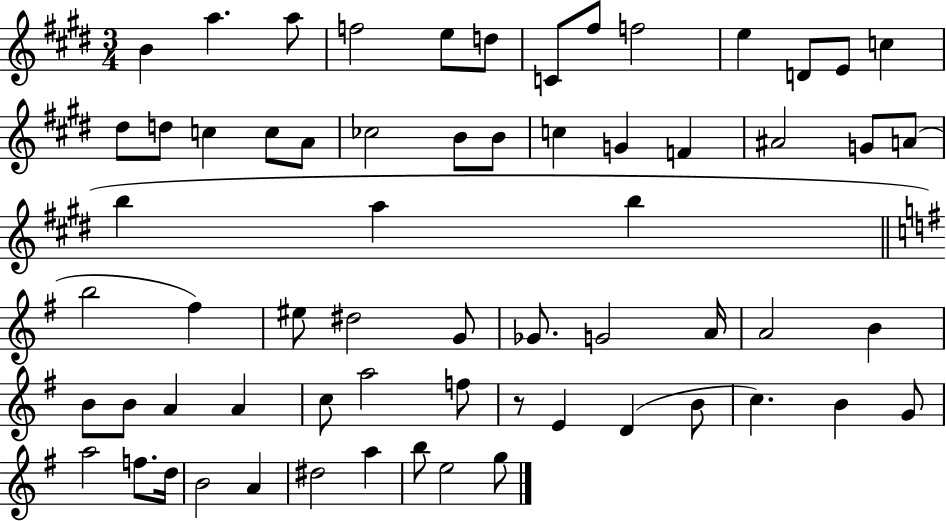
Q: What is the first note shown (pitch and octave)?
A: B4